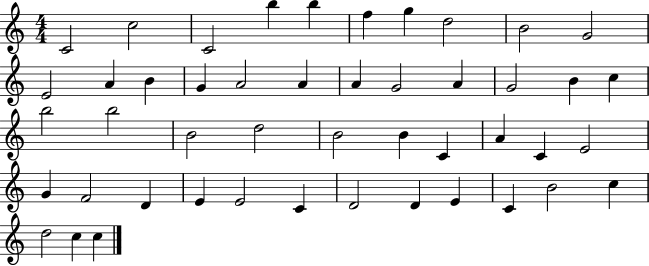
{
  \clef treble
  \numericTimeSignature
  \time 4/4
  \key c \major
  c'2 c''2 | c'2 b''4 b''4 | f''4 g''4 d''2 | b'2 g'2 | \break e'2 a'4 b'4 | g'4 a'2 a'4 | a'4 g'2 a'4 | g'2 b'4 c''4 | \break b''2 b''2 | b'2 d''2 | b'2 b'4 c'4 | a'4 c'4 e'2 | \break g'4 f'2 d'4 | e'4 e'2 c'4 | d'2 d'4 e'4 | c'4 b'2 c''4 | \break d''2 c''4 c''4 | \bar "|."
}